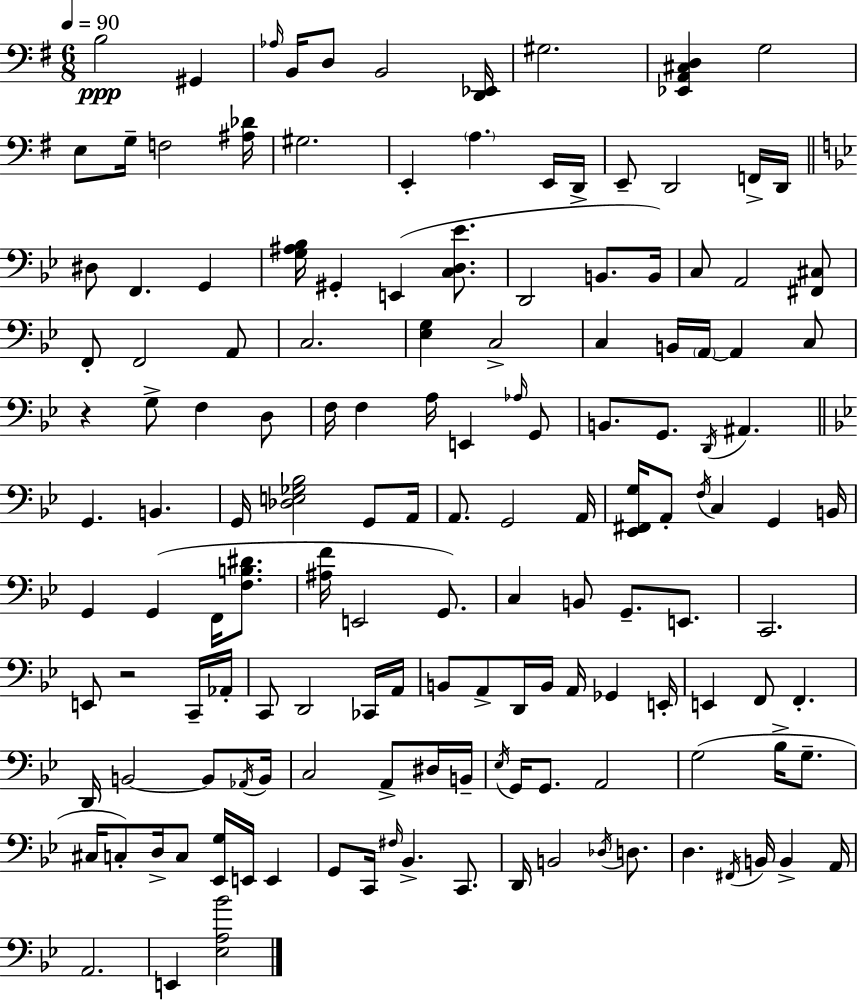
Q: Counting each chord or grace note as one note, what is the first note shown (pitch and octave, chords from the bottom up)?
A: B3